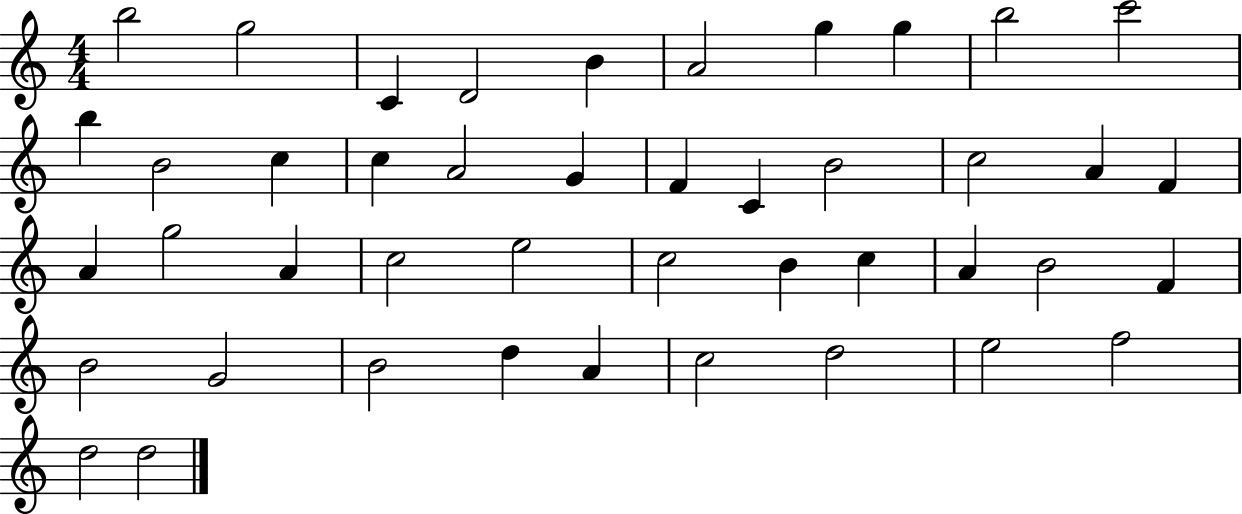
{
  \clef treble
  \numericTimeSignature
  \time 4/4
  \key c \major
  b''2 g''2 | c'4 d'2 b'4 | a'2 g''4 g''4 | b''2 c'''2 | \break b''4 b'2 c''4 | c''4 a'2 g'4 | f'4 c'4 b'2 | c''2 a'4 f'4 | \break a'4 g''2 a'4 | c''2 e''2 | c''2 b'4 c''4 | a'4 b'2 f'4 | \break b'2 g'2 | b'2 d''4 a'4 | c''2 d''2 | e''2 f''2 | \break d''2 d''2 | \bar "|."
}